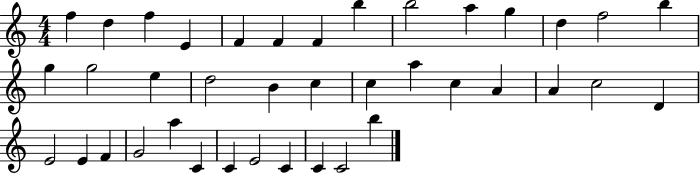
F5/q D5/q F5/q E4/q F4/q F4/q F4/q B5/q B5/h A5/q G5/q D5/q F5/h B5/q G5/q G5/h E5/q D5/h B4/q C5/q C5/q A5/q C5/q A4/q A4/q C5/h D4/q E4/h E4/q F4/q G4/h A5/q C4/q C4/q E4/h C4/q C4/q C4/h B5/q